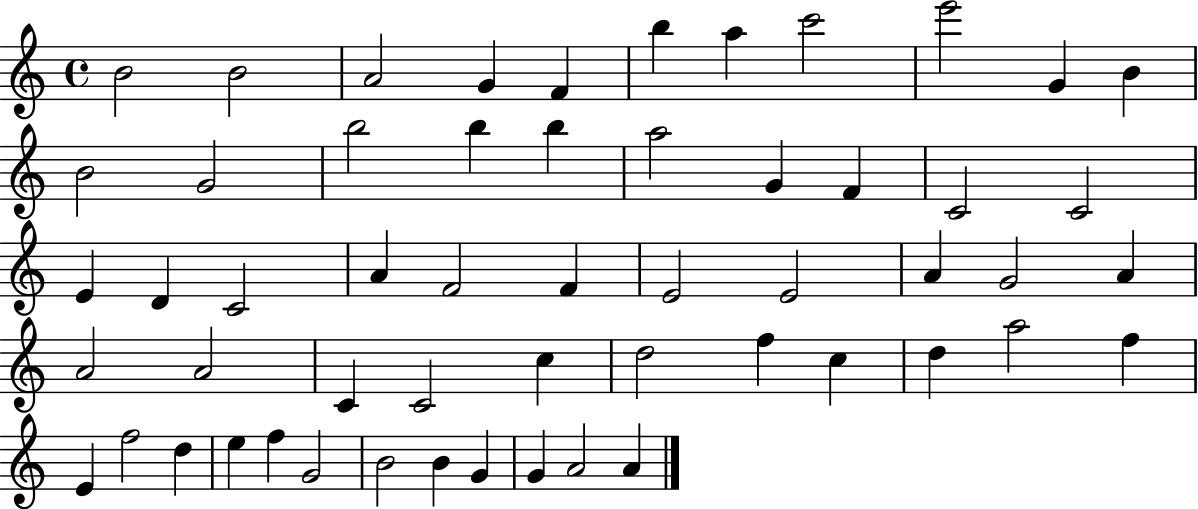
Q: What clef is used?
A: treble